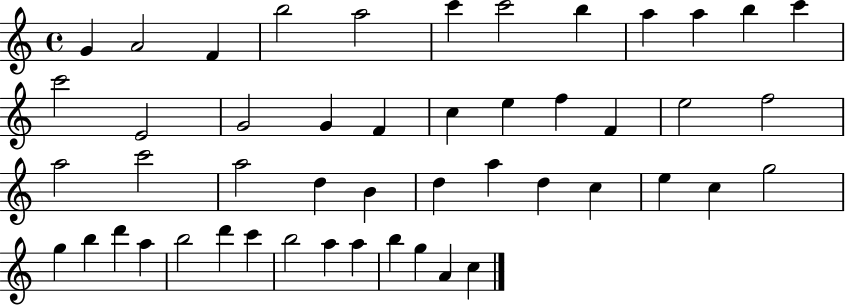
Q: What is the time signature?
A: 4/4